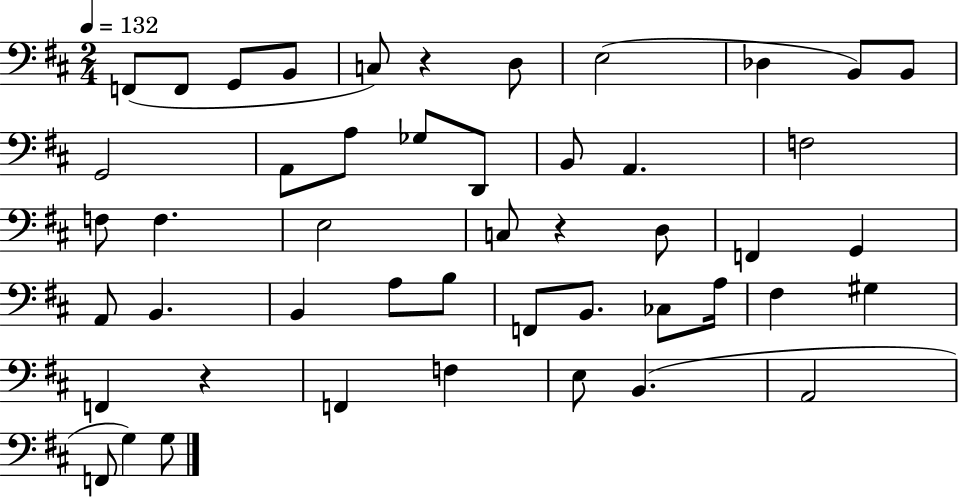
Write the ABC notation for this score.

X:1
T:
M:2/4
L:1/8
Q:1/4=132
K:D clef=bass
(=F,, =F,, G,, B,, | =C,) z2 D, | (E,4 | _D,2 B,,) B,, |
G,,4 | A,, A, _G, D,, | B,, A,,3 | =F,4 |
=F, =F,3 | E,4 | =C, z2 D, | =F,,2 G,,2 |
A,, B,,3 | B,,2 A, B, | =F,, B,,3/2 _C, A,/2 | F,2 ^G,2 |
=F,,2 z2 | =F,,2 =F,2 | E, (B,,3 | A,,4 |
=F,, G,2) G, |]